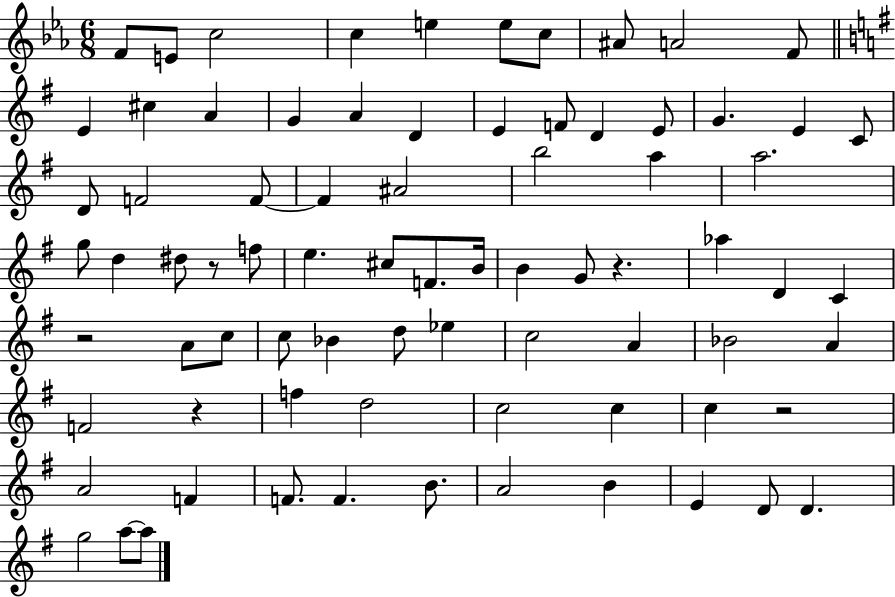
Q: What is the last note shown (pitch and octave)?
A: A5